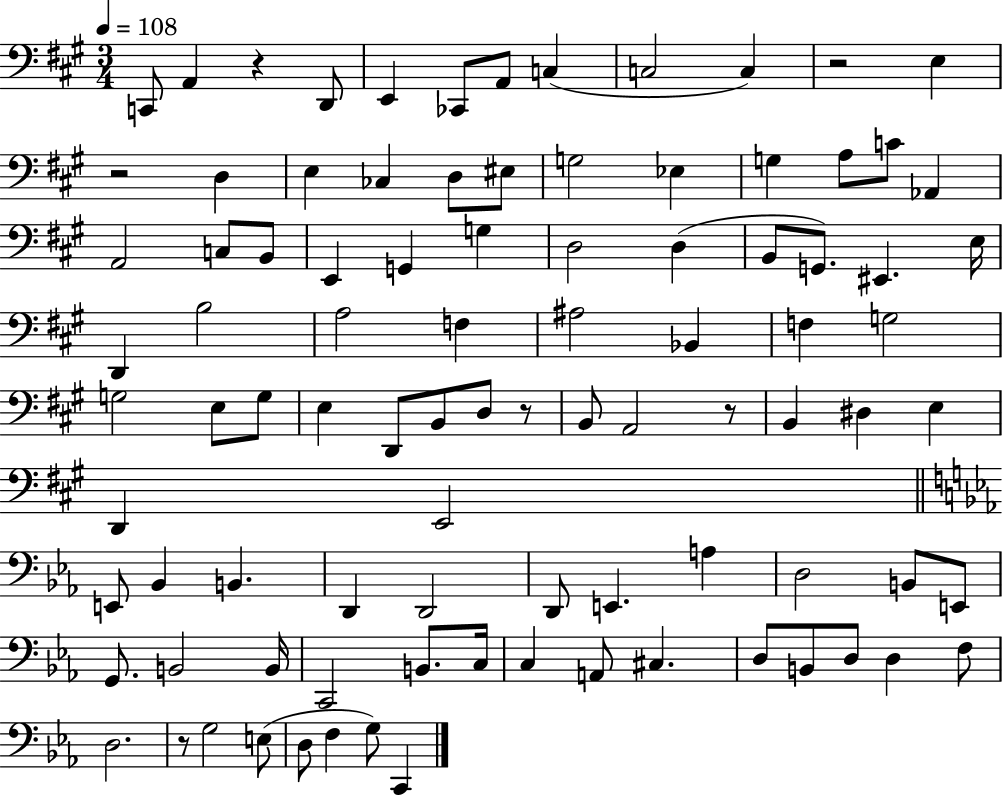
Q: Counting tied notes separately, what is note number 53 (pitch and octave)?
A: E3